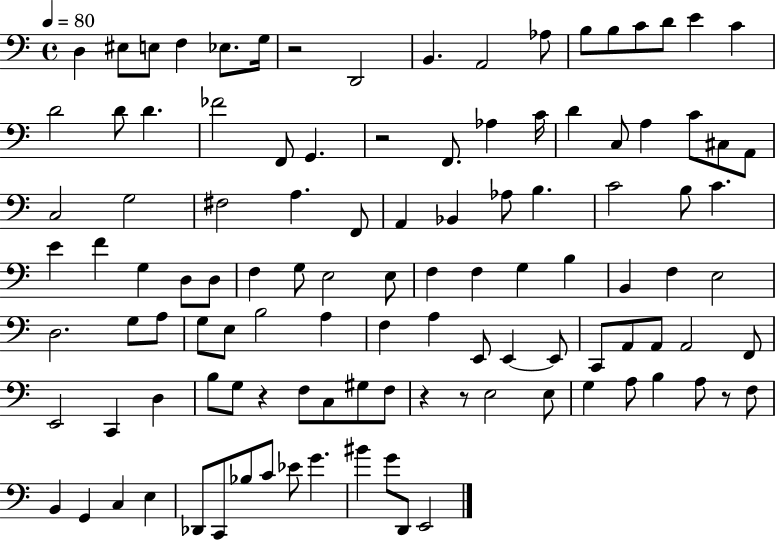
X:1
T:
M:C
L:1/8
Q:1/4=80
K:C clef=bass
D,2 ^E, =E, F,2 _E,3/2 G,/2 | z4 D,,4 | B,,3 A,,4 _A, | B, B, C D E2 C2 |
D4 D D3 | _F4 =F,, G,,3 | z4 F,,3/2 _A,2 C/2 | D2 C, A,2 C ^C, A,, |
C,4 G,4 | ^F,4 A,3 =F,, | A,,2 _B,,2 _A, =B,3 | C4 B, C3 |
E2 F2 G,2 D, D, | F,2 G, E,4 E, | F,2 F,2 G,2 B,2 | B,,2 F,2 E,4 |
D,6 G, A, | G, E, B,4 A,2 | F,2 A,2 E,, E,,2- E,, | C,, A,, A,, A,,4 F,, |
E,,4 C,,2 D,2 | B, G, z2 F, C, ^G, F, | z2 z E,4 E, | G,2 A, B,2 A, z F, |
B,,2 G,,2 C,2 E,2 | _D,, C,, _B, C _E G3 | ^B2 G D,, E,,4 |]